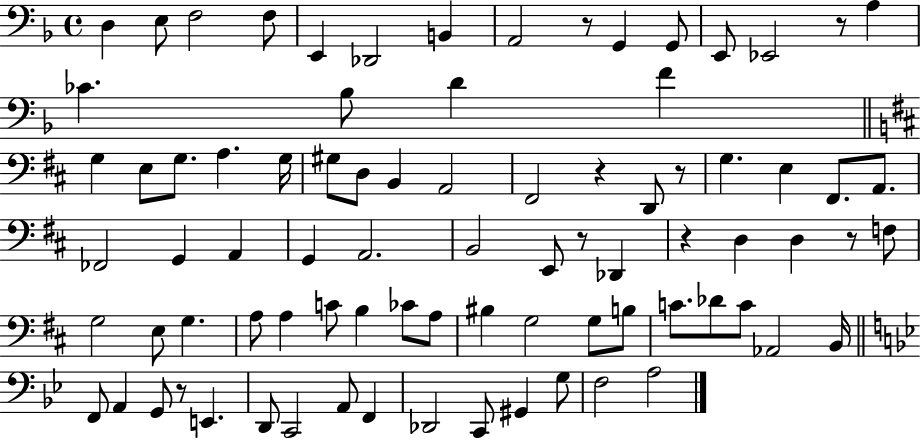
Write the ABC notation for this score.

X:1
T:
M:C
L:1/8
K:F clef=bass
D,2 E, F,4 F, | E,,2 _D,,4 =B,,2 | A,,4 z G,,2 G,, | E,, _E,,4 z A,2 |
_C3 B, D2 F2 ||
K:D clef=bass
G,2 E, G,3/2 A,3 G,/2 | ^G, D, B,,2 A,,4 | F,,4 z2 D,, z | G,3 E,2 F,,3/2 A,,3/2 |
_F,,4 G,,2 A,,2 | G,,2 A,,6 | B,,4 E,, z _D,,2 | z2 D,2 D,2 z =F, |
G,4 E, G,3 | A, A,2 =C B,2 _C A, | ^B,2 G,4 G, =B, | =C3/2 _D =C _A,,4 B,,/2 ||
K:Gm clef=bass
F,, A,,2 G,, z =E,,3 | D,, C,,4 A,, F,,2 | _D,,4 C,, ^G,,2 =G, | F,4 A,4 |]